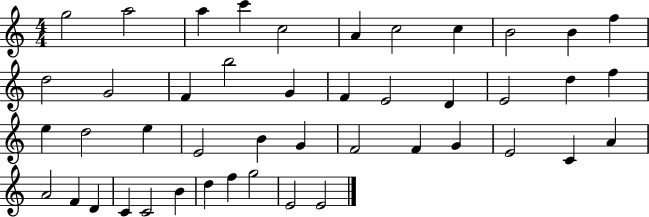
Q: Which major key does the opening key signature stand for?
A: C major